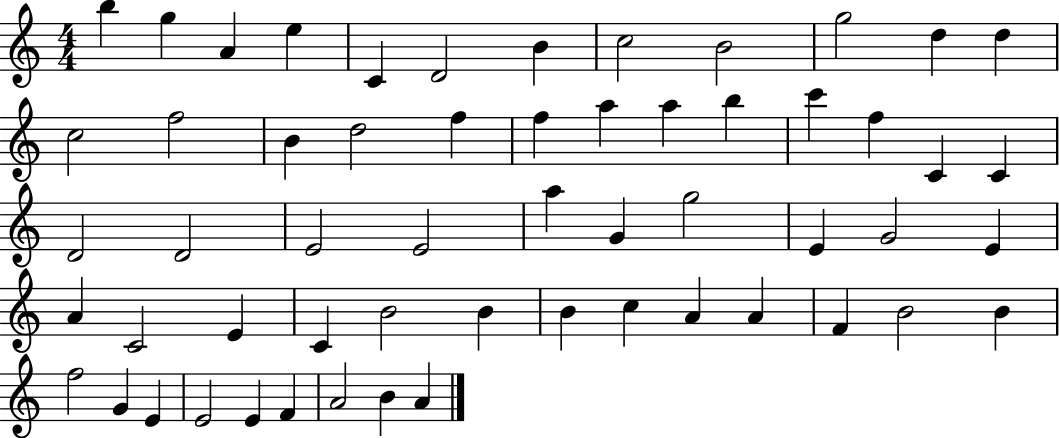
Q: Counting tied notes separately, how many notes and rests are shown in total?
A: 57